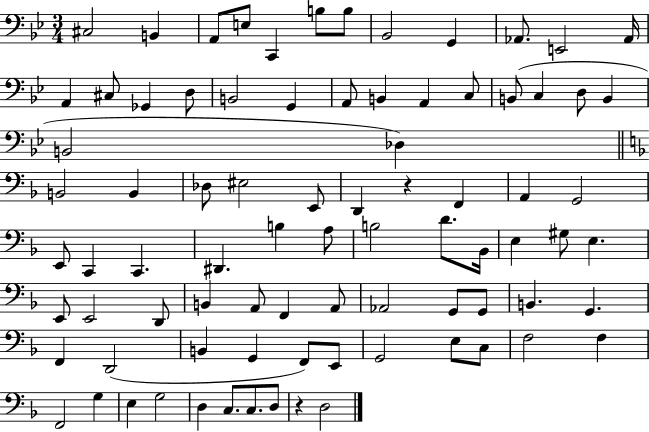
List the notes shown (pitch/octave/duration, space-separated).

C#3/h B2/q A2/e E3/e C2/q B3/e B3/e Bb2/h G2/q Ab2/e. E2/h Ab2/s A2/q C#3/e Gb2/q D3/e B2/h G2/q A2/e B2/q A2/q C3/e B2/e C3/q D3/e B2/q B2/h Db3/q B2/h B2/q Db3/e E#3/h E2/e D2/q R/q F2/q A2/q G2/h E2/e C2/q C2/q. D#2/q. B3/q A3/e B3/h D4/e. Bb2/s E3/q G#3/e E3/q. E2/e E2/h D2/e B2/q A2/e F2/q A2/e Ab2/h G2/e G2/e B2/q. G2/q. F2/q D2/h B2/q G2/q F2/e E2/e G2/h E3/e C3/e F3/h F3/q F2/h G3/q E3/q G3/h D3/q C3/e. C3/e. D3/e R/q D3/h